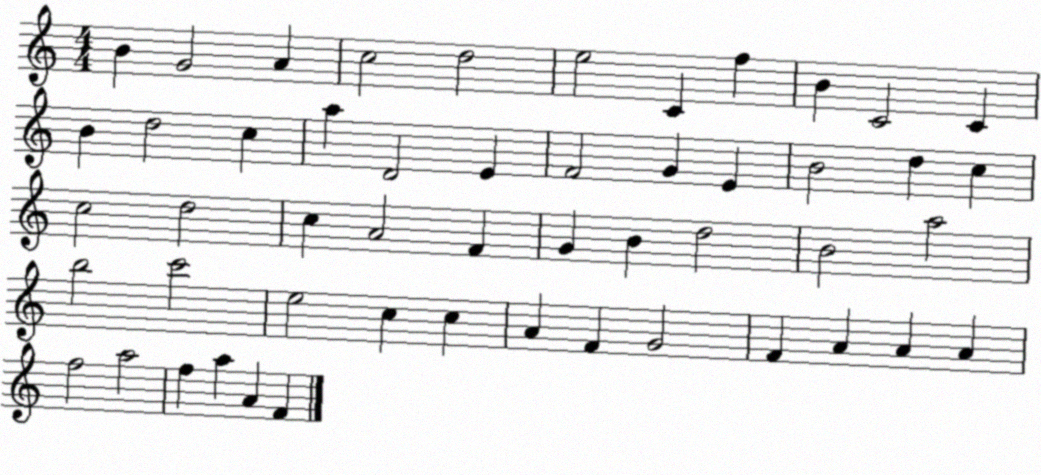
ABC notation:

X:1
T:
M:4/4
L:1/8
K:C
B2 G4 A2 | c4 d4 | e4 C2 f2 | B2 C4 C2 |
B2 d4 c2 | a2 D4 E2 | F4 G2 E2 | B4 d2 c2 |
c4 d4 | c2 A4 F2 | G2 B2 d4 | B4 a4 |
b4 c'4 | e4 c2 c2 | A2 F2 G4 | F2 A2 A2 A2 |
f4 a4 | f2 a2 A2 F2 |]